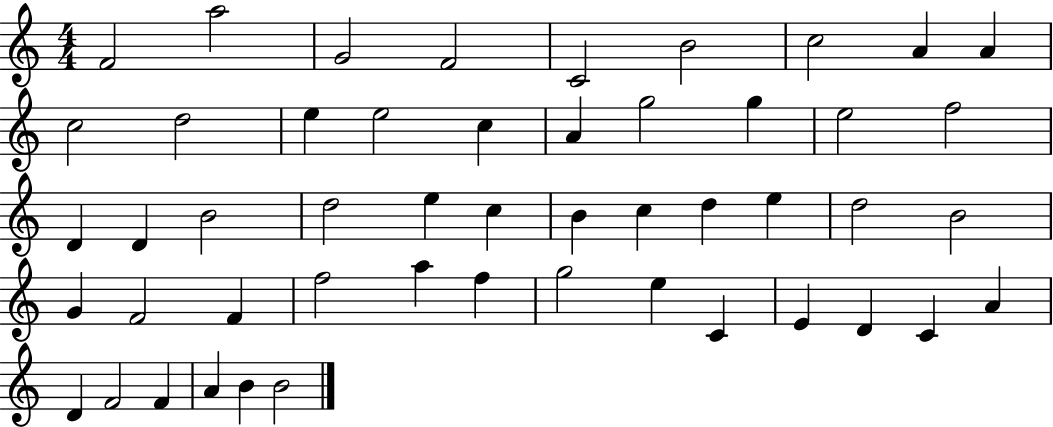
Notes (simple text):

F4/h A5/h G4/h F4/h C4/h B4/h C5/h A4/q A4/q C5/h D5/h E5/q E5/h C5/q A4/q G5/h G5/q E5/h F5/h D4/q D4/q B4/h D5/h E5/q C5/q B4/q C5/q D5/q E5/q D5/h B4/h G4/q F4/h F4/q F5/h A5/q F5/q G5/h E5/q C4/q E4/q D4/q C4/q A4/q D4/q F4/h F4/q A4/q B4/q B4/h